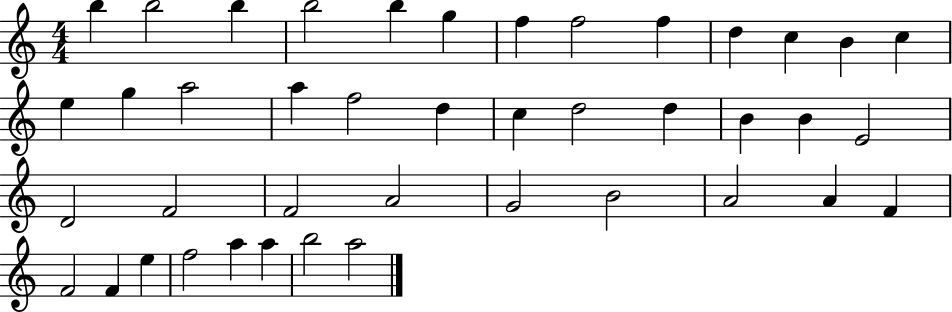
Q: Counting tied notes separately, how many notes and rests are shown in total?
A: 42